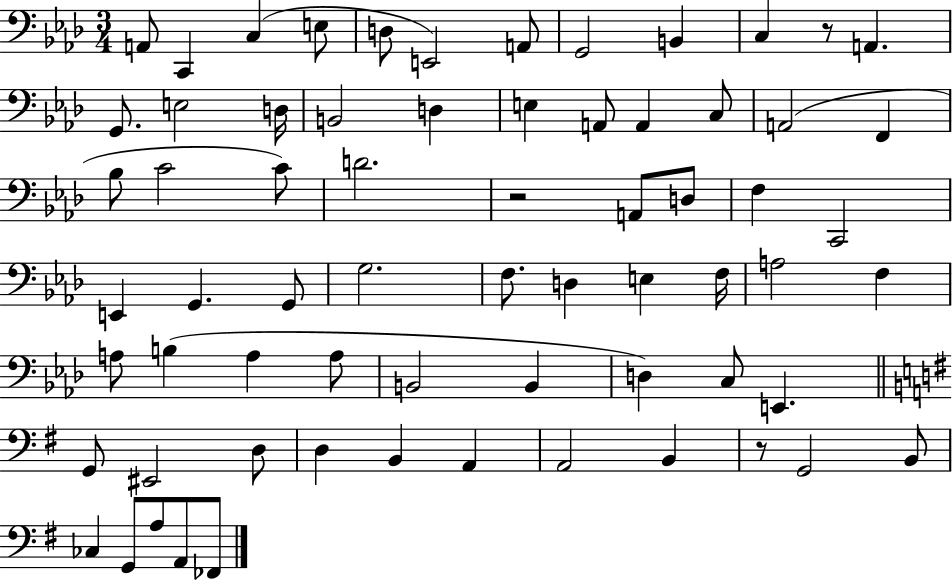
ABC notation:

X:1
T:
M:3/4
L:1/8
K:Ab clef=bass
=A,, C,,2 (C,2 =E, | =D, =E,,4) =A,, | G,,4 =B,,2 | C,2 z =A,,3 |
G,,3/2 =E,4 =D,/2 | =B,,4 =D,2 | =E,2 =A,, =A,,2 C, | (=A,,4 F,,2 |
B, C4 C) | =D6 | z4 =A,, =D, | F,2 C,,4 |
=E,,2 G,,3 G,, | G,6 | F,3/2 =D,2 =E,2 F,/2 | =A,4 F,2 |
=A, (=B,2 =A,2 =A, | =B,,4 =B,,2 | =D,2) C, =E,,3 ||
K:G clef=bass
G,, ^E,,4 D, | D,2 B,,2 A,,2 | A,,4 B,,2 | z G,,4 B,, |
_C,2 G,, A, A,, _F,, |]